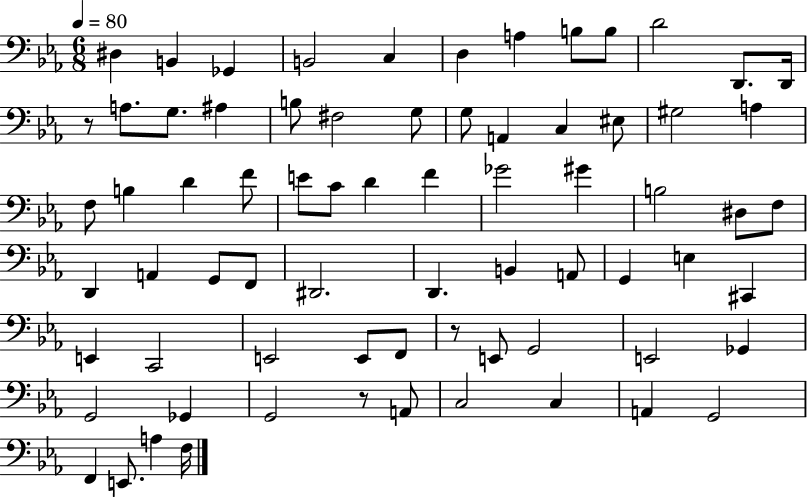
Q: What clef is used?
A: bass